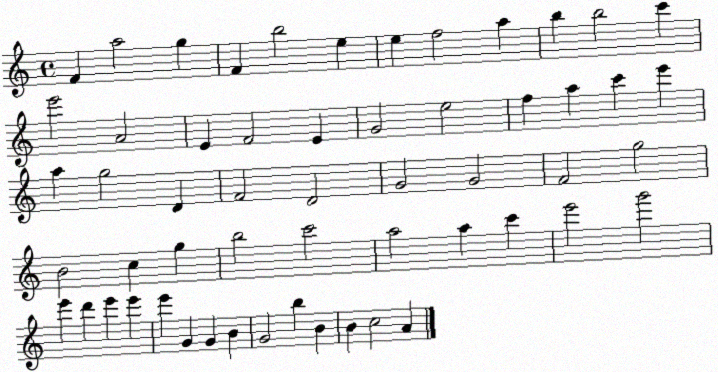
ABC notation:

X:1
T:
M:C
L:1/8
K:C
F2 a4 g2 | F2 b4 e2 | e2 f4 a2 | b2 b4 c'2 |
e'4 A4 | E2 F4 E2 | G4 e4 | f2 a2 c'2 e'2 |
a2 g4 D2 | F4 D4 | G4 G4 | F4 g4 |
B4 c2 g2 | b4 c'4 | a4 a2 c'2 | e'4 g'4 |
e'2 d'2 e'2 e'2 | e'2 G2 G2 B2 | G4 b2 B2 | B2 c4 A2 |]